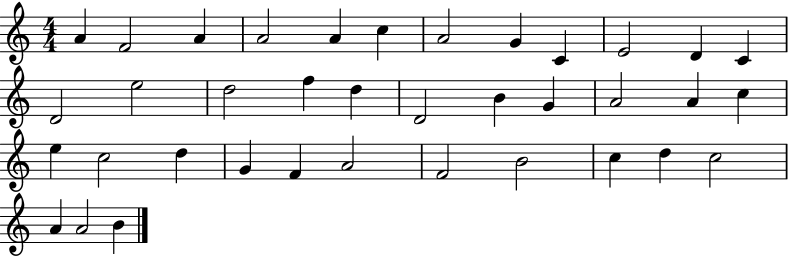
{
  \clef treble
  \numericTimeSignature
  \time 4/4
  \key c \major
  a'4 f'2 a'4 | a'2 a'4 c''4 | a'2 g'4 c'4 | e'2 d'4 c'4 | \break d'2 e''2 | d''2 f''4 d''4 | d'2 b'4 g'4 | a'2 a'4 c''4 | \break e''4 c''2 d''4 | g'4 f'4 a'2 | f'2 b'2 | c''4 d''4 c''2 | \break a'4 a'2 b'4 | \bar "|."
}